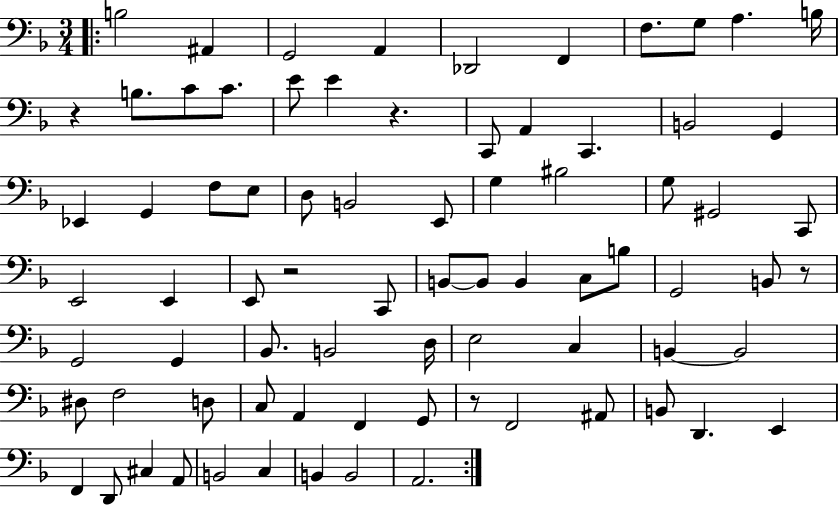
B3/h A#2/q G2/h A2/q Db2/h F2/q F3/e. G3/e A3/q. B3/s R/q B3/e. C4/e C4/e. E4/e E4/q R/q. C2/e A2/q C2/q. B2/h G2/q Eb2/q G2/q F3/e E3/e D3/e B2/h E2/e G3/q B#3/h G3/e G#2/h C2/e E2/h E2/q E2/e R/h C2/e B2/e B2/e B2/q C3/e B3/e G2/h B2/e R/e G2/h G2/q Bb2/e. B2/h D3/s E3/h C3/q B2/q B2/h D#3/e F3/h D3/e C3/e A2/q F2/q G2/e R/e F2/h A#2/e B2/e D2/q. E2/q F2/q D2/e C#3/q A2/e B2/h C3/q B2/q B2/h A2/h.